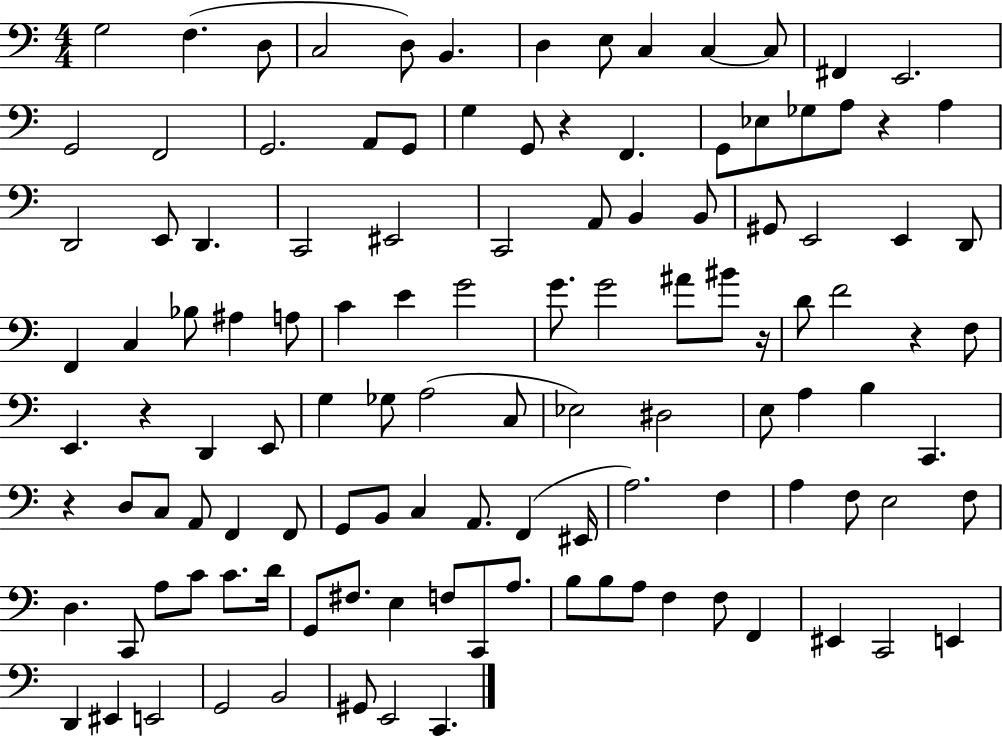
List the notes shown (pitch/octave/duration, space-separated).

G3/h F3/q. D3/e C3/h D3/e B2/q. D3/q E3/e C3/q C3/q C3/e F#2/q E2/h. G2/h F2/h G2/h. A2/e G2/e G3/q G2/e R/q F2/q. G2/e Eb3/e Gb3/e A3/e R/q A3/q D2/h E2/e D2/q. C2/h E#2/h C2/h A2/e B2/q B2/e G#2/e E2/h E2/q D2/e F2/q C3/q Bb3/e A#3/q A3/e C4/q E4/q G4/h G4/e. G4/h A#4/e B#4/e R/s D4/e F4/h R/q F3/e E2/q. R/q D2/q E2/e G3/q Gb3/e A3/h C3/e Eb3/h D#3/h E3/e A3/q B3/q C2/q. R/q D3/e C3/e A2/e F2/q F2/e G2/e B2/e C3/q A2/e. F2/q E#2/s A3/h. F3/q A3/q F3/e E3/h F3/e D3/q. C2/e A3/e C4/e C4/e. D4/s G2/e F#3/e. E3/q F3/e C2/e A3/e. B3/e B3/e A3/e F3/q F3/e F2/q E#2/q C2/h E2/q D2/q E#2/q E2/h G2/h B2/h G#2/e E2/h C2/q.